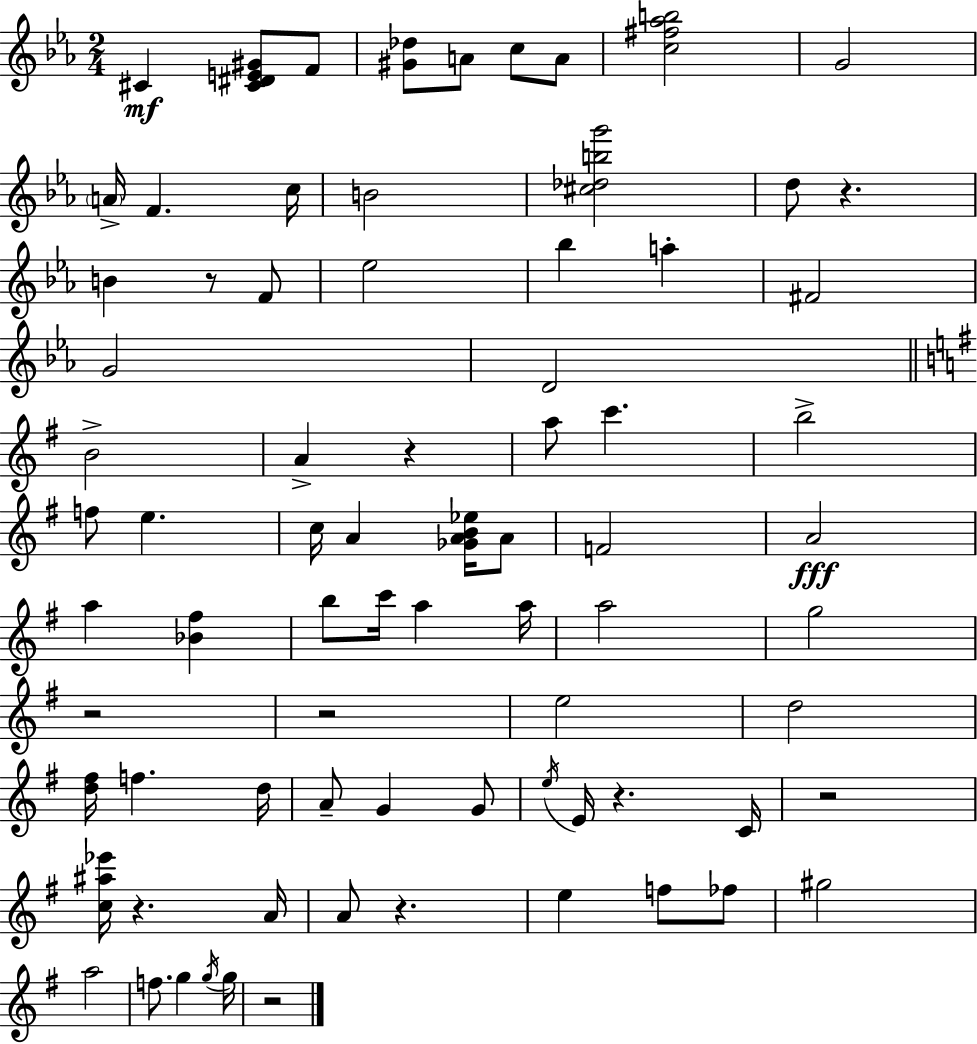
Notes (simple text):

C#4/q [C#4,D#4,E4,G#4]/e F4/e [G#4,Db5]/e A4/e C5/e A4/e [C5,F#5,Ab5,B5]/h G4/h A4/s F4/q. C5/s B4/h [C#5,Db5,B5,G6]/h D5/e R/q. B4/q R/e F4/e Eb5/h Bb5/q A5/q F#4/h G4/h D4/h B4/h A4/q R/q A5/e C6/q. B5/h F5/e E5/q. C5/s A4/q [Gb4,A4,B4,Eb5]/s A4/e F4/h A4/h A5/q [Bb4,F#5]/q B5/e C6/s A5/q A5/s A5/h G5/h R/h R/h E5/h D5/h [D5,F#5]/s F5/q. D5/s A4/e G4/q G4/e {E5/s} E4/s R/q. C4/s R/h [C5,A#5,Eb6]/s R/q. A4/s A4/e R/q. E5/q F5/e Fb5/e G#5/h A5/h F5/e. G5/q {G5/s} G5/s R/h